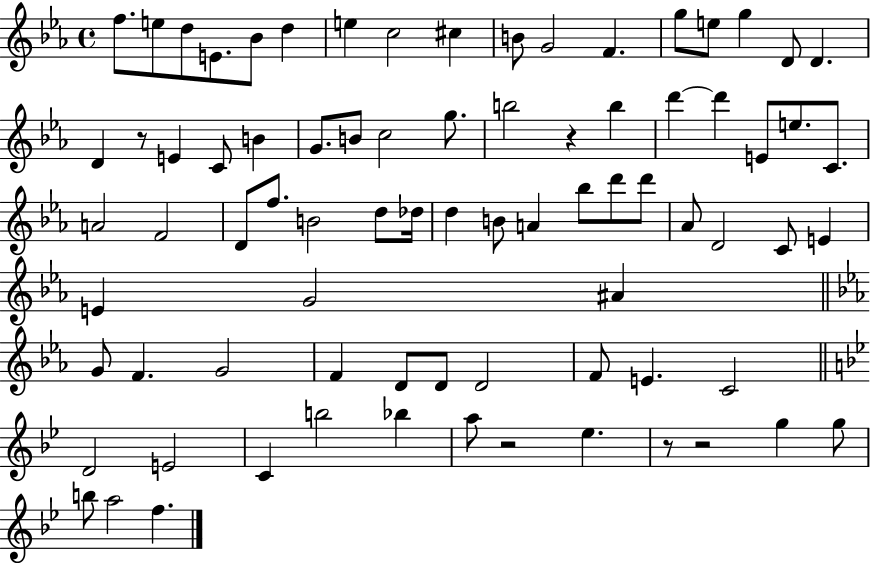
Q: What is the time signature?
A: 4/4